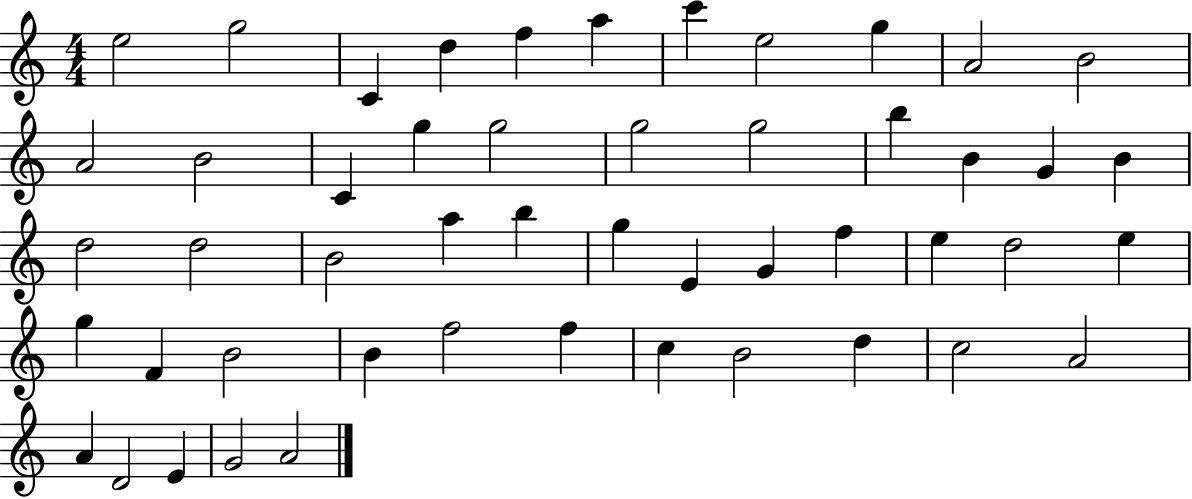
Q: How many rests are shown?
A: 0